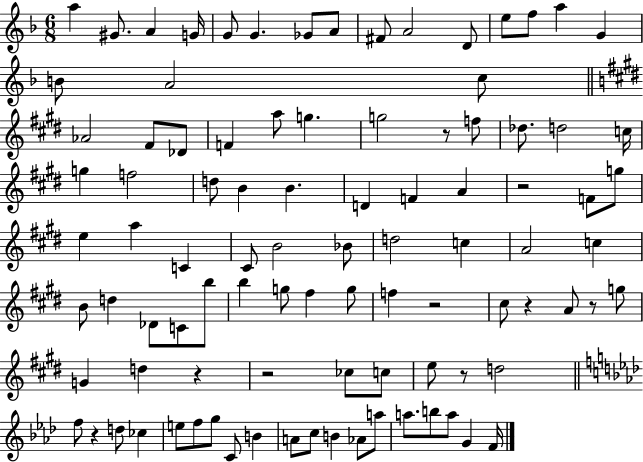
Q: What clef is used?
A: treble